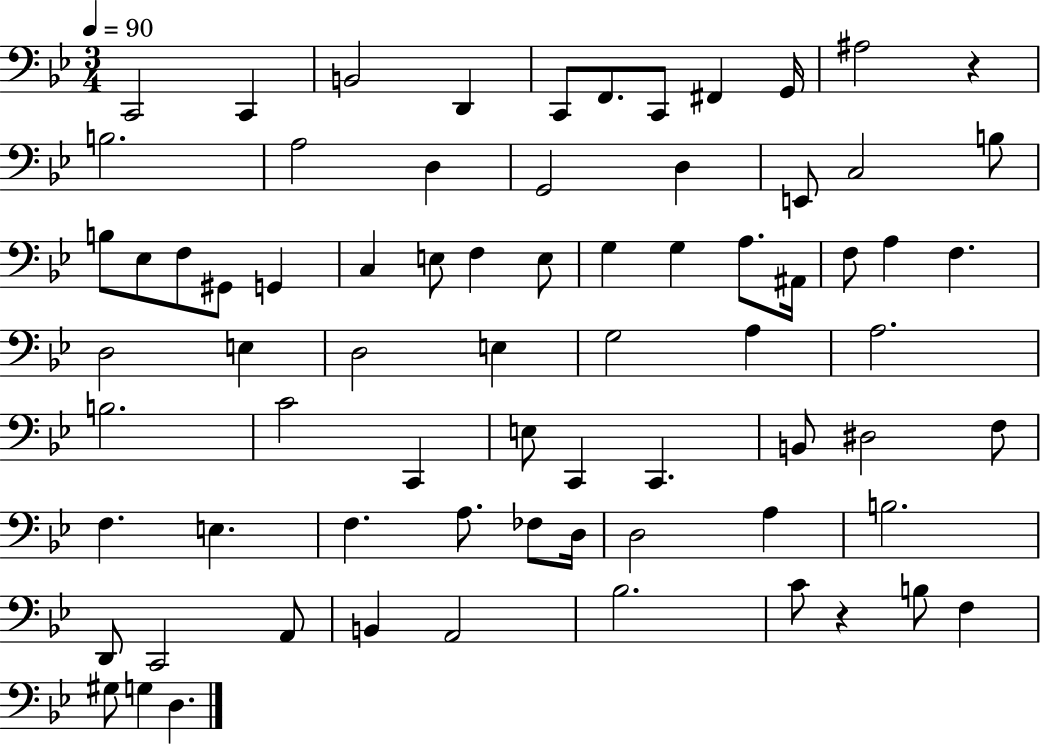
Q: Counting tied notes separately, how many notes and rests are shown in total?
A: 73